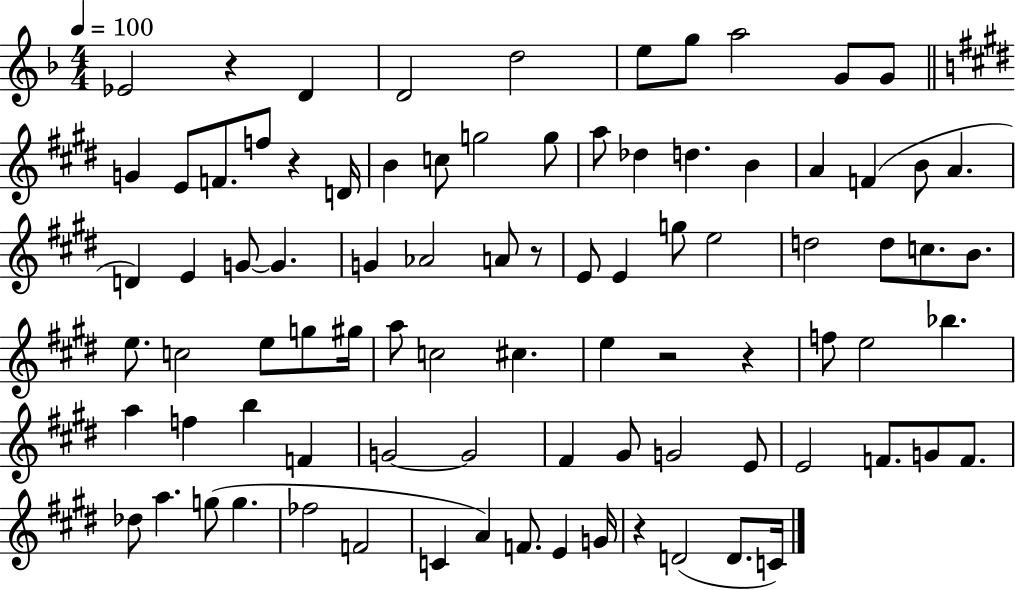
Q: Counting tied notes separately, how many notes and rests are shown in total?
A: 87